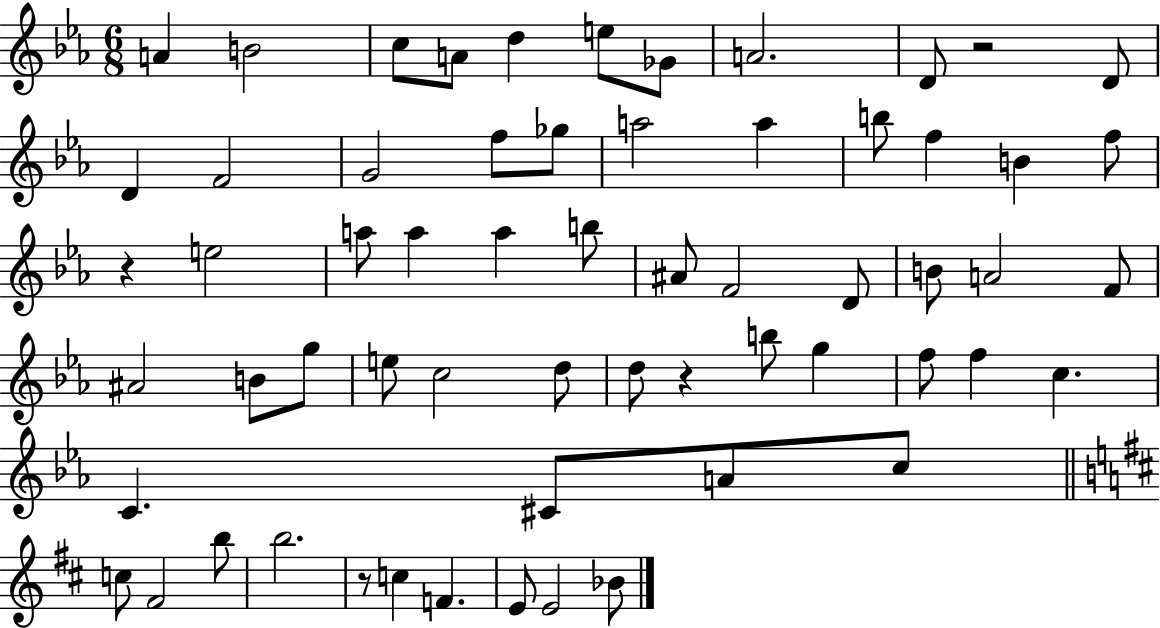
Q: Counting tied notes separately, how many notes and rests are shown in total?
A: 61